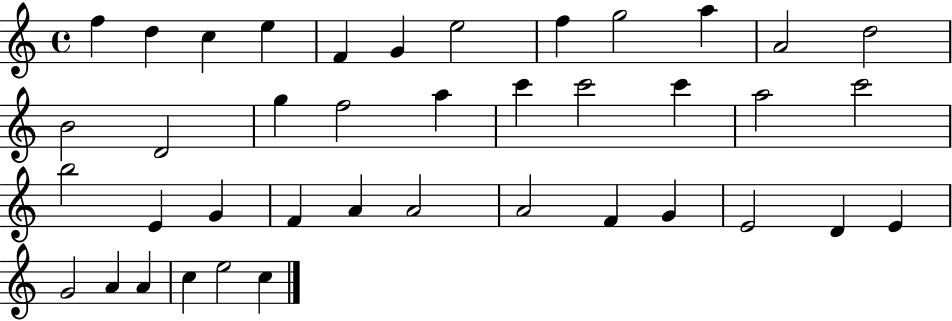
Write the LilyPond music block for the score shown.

{
  \clef treble
  \time 4/4
  \defaultTimeSignature
  \key c \major
  f''4 d''4 c''4 e''4 | f'4 g'4 e''2 | f''4 g''2 a''4 | a'2 d''2 | \break b'2 d'2 | g''4 f''2 a''4 | c'''4 c'''2 c'''4 | a''2 c'''2 | \break b''2 e'4 g'4 | f'4 a'4 a'2 | a'2 f'4 g'4 | e'2 d'4 e'4 | \break g'2 a'4 a'4 | c''4 e''2 c''4 | \bar "|."
}